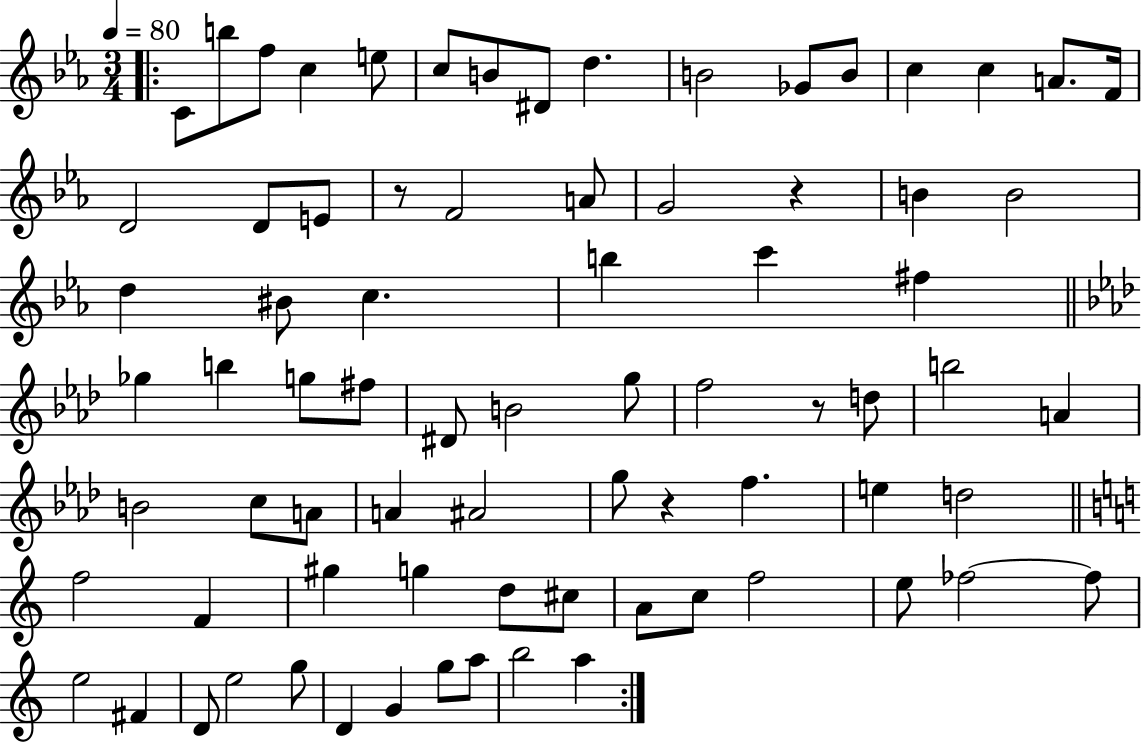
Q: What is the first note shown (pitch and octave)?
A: C4